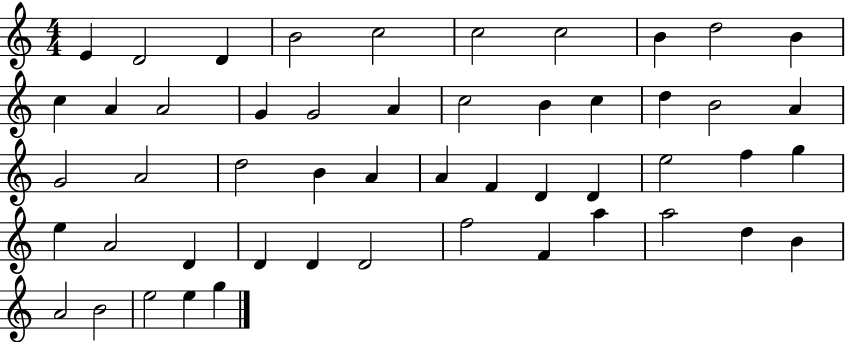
{
  \clef treble
  \numericTimeSignature
  \time 4/4
  \key c \major
  e'4 d'2 d'4 | b'2 c''2 | c''2 c''2 | b'4 d''2 b'4 | \break c''4 a'4 a'2 | g'4 g'2 a'4 | c''2 b'4 c''4 | d''4 b'2 a'4 | \break g'2 a'2 | d''2 b'4 a'4 | a'4 f'4 d'4 d'4 | e''2 f''4 g''4 | \break e''4 a'2 d'4 | d'4 d'4 d'2 | f''2 f'4 a''4 | a''2 d''4 b'4 | \break a'2 b'2 | e''2 e''4 g''4 | \bar "|."
}